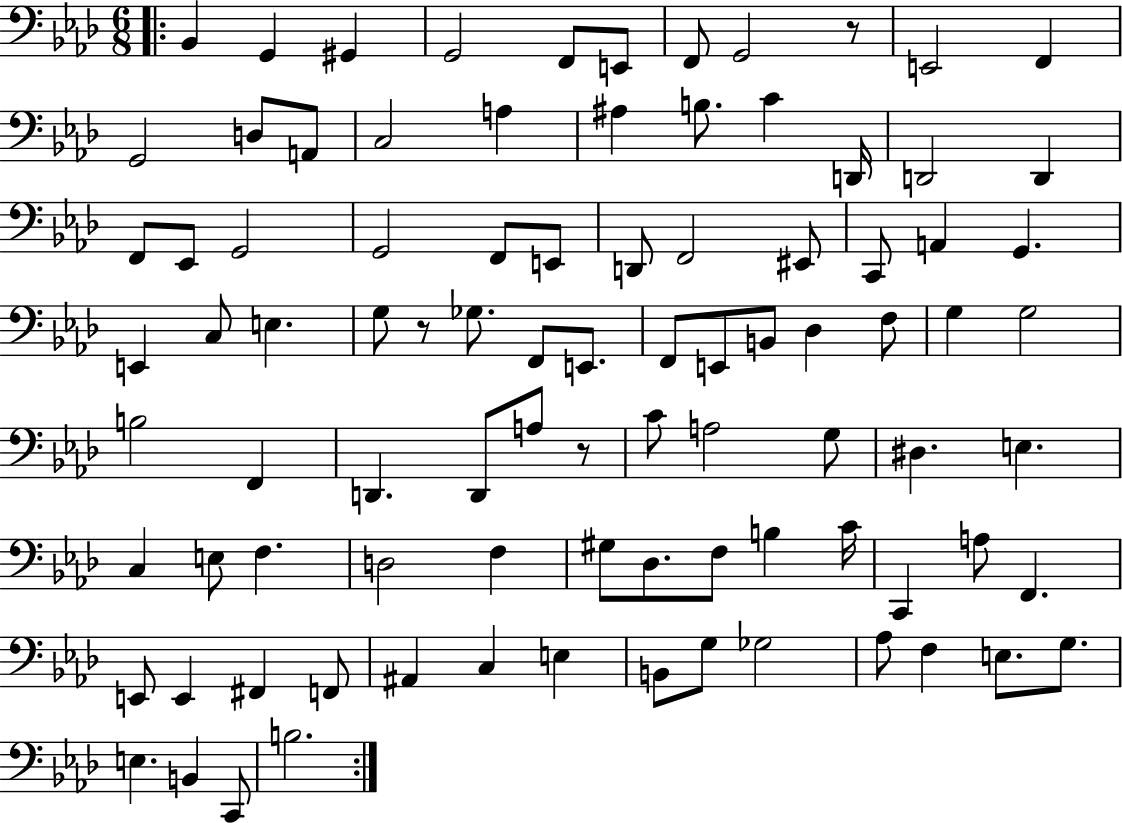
{
  \clef bass
  \numericTimeSignature
  \time 6/8
  \key aes \major
  \repeat volta 2 { \bar ".|:" bes,4 g,4 gis,4 | g,2 f,8 e,8 | f,8 g,2 r8 | e,2 f,4 | \break g,2 d8 a,8 | c2 a4 | ais4 b8. c'4 d,16 | d,2 d,4 | \break f,8 ees,8 g,2 | g,2 f,8 e,8 | d,8 f,2 eis,8 | c,8 a,4 g,4. | \break e,4 c8 e4. | g8 r8 ges8. f,8 e,8. | f,8 e,8 b,8 des4 f8 | g4 g2 | \break b2 f,4 | d,4. d,8 a8 r8 | c'8 a2 g8 | dis4. e4. | \break c4 e8 f4. | d2 f4 | gis8 des8. f8 b4 c'16 | c,4 a8 f,4. | \break e,8 e,4 fis,4 f,8 | ais,4 c4 e4 | b,8 g8 ges2 | aes8 f4 e8. g8. | \break e4. b,4 c,8 | b2. | }
}